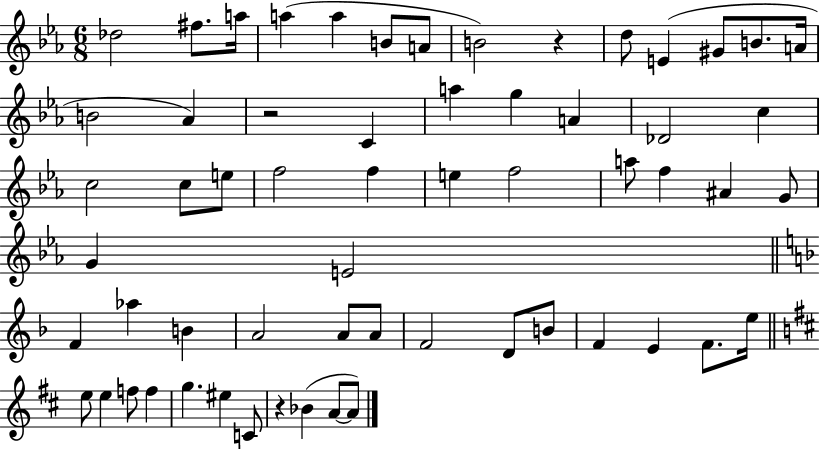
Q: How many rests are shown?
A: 3